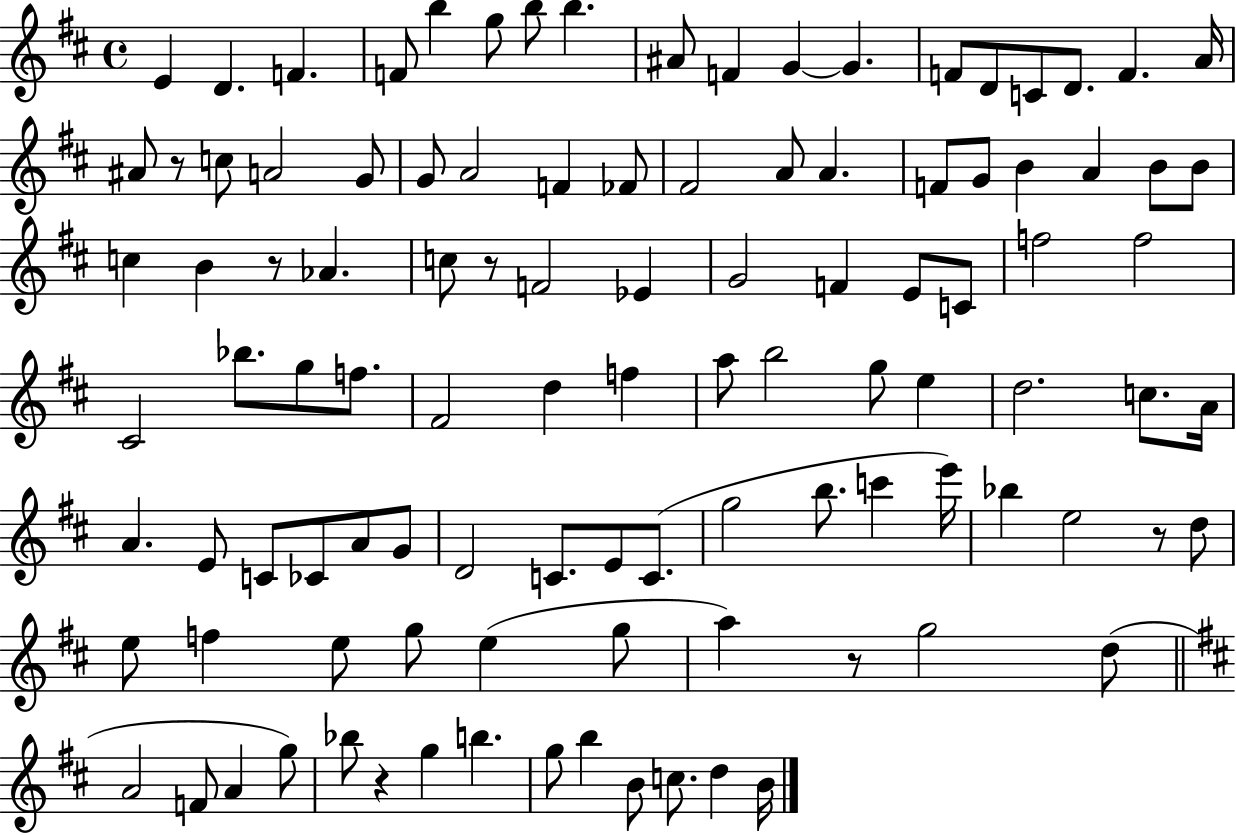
E4/q D4/q. F4/q. F4/e B5/q G5/e B5/e B5/q. A#4/e F4/q G4/q G4/q. F4/e D4/e C4/e D4/e. F4/q. A4/s A#4/e R/e C5/e A4/h G4/e G4/e A4/h F4/q Fb4/e F#4/h A4/e A4/q. F4/e G4/e B4/q A4/q B4/e B4/e C5/q B4/q R/e Ab4/q. C5/e R/e F4/h Eb4/q G4/h F4/q E4/e C4/e F5/h F5/h C#4/h Bb5/e. G5/e F5/e. F#4/h D5/q F5/q A5/e B5/h G5/e E5/q D5/h. C5/e. A4/s A4/q. E4/e C4/e Cb4/e A4/e G4/e D4/h C4/e. E4/e C4/e. G5/h B5/e. C6/q E6/s Bb5/q E5/h R/e D5/e E5/e F5/q E5/e G5/e E5/q G5/e A5/q R/e G5/h D5/e A4/h F4/e A4/q G5/e Bb5/e R/q G5/q B5/q. G5/e B5/q B4/e C5/e. D5/q B4/s